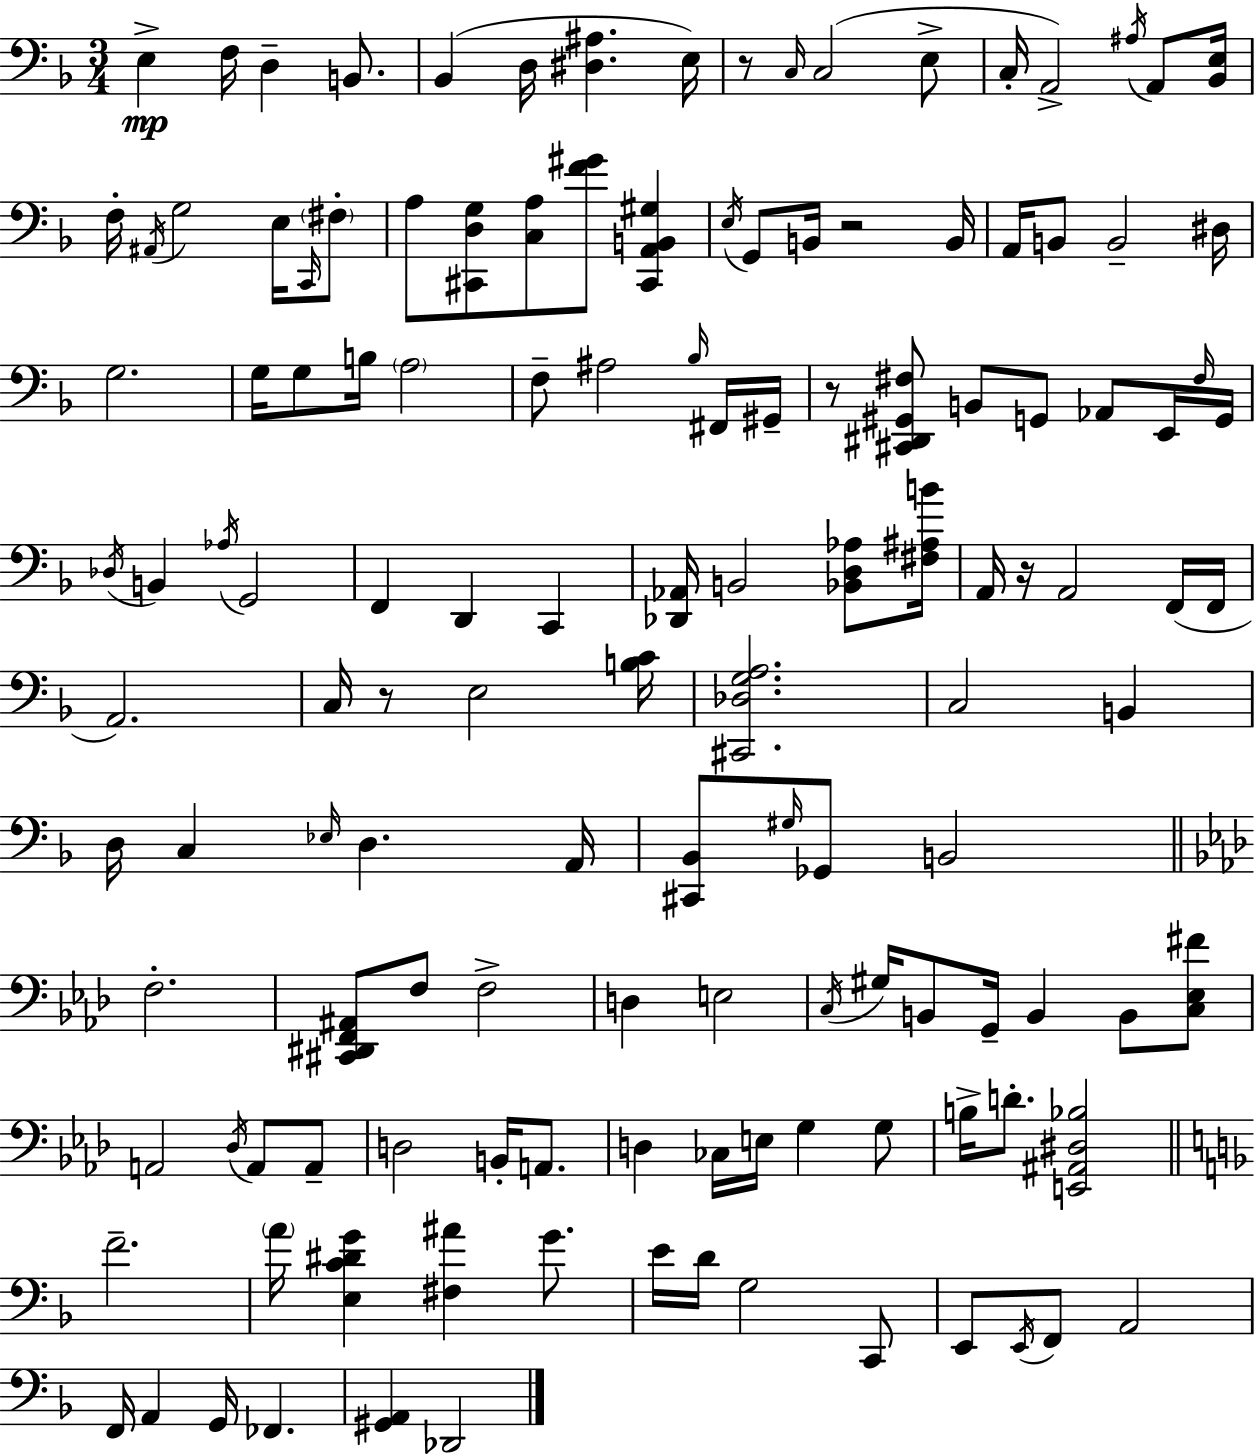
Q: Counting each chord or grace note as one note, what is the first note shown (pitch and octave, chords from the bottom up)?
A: E3